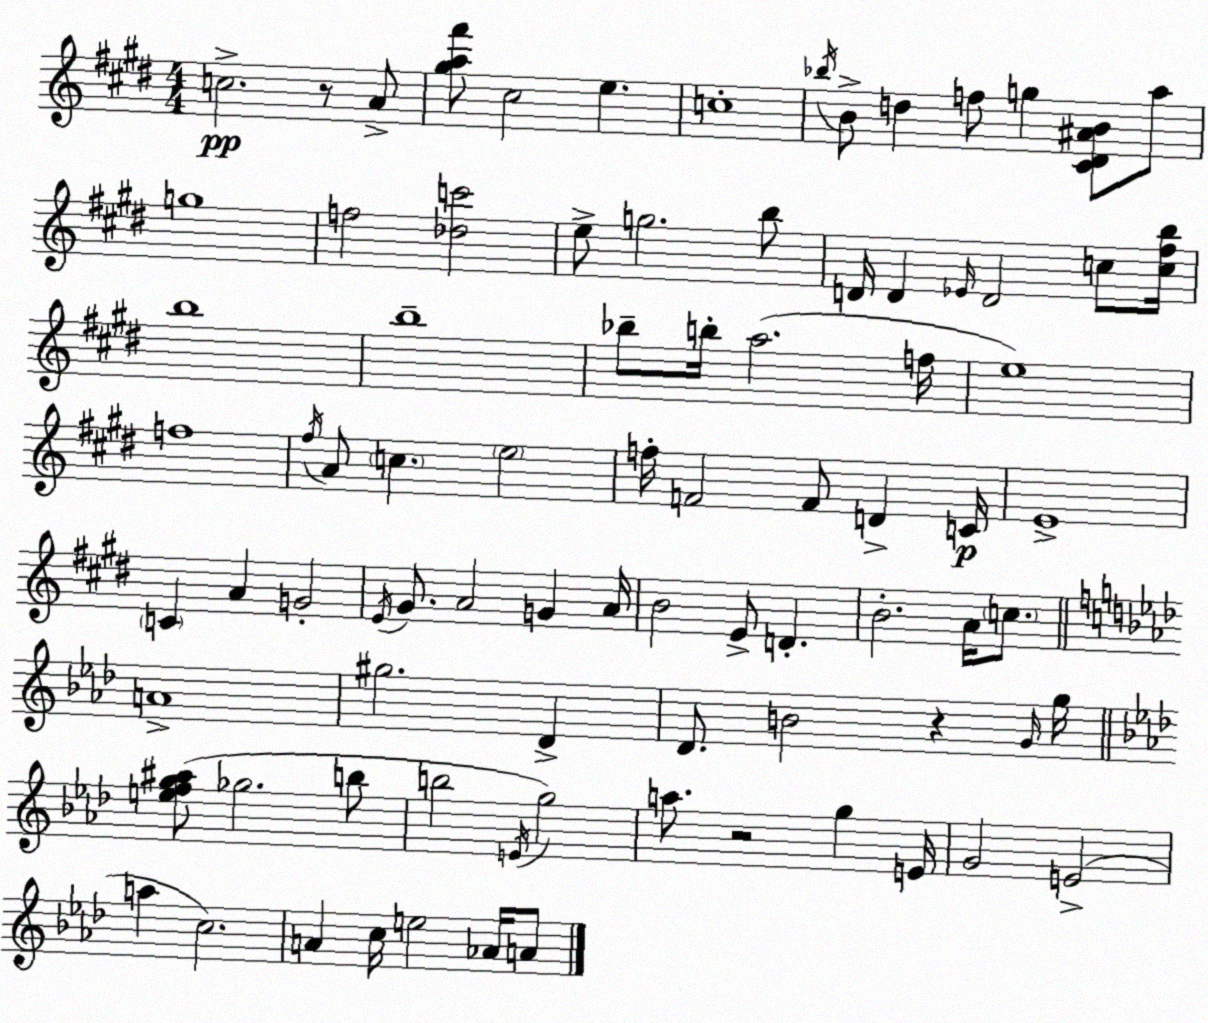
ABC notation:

X:1
T:
M:4/4
L:1/8
K:E
!pp!!accent!=c6 z !accent!A | [gaf'] c4 e3 | .=c8 | {/_b/2} !accent!=B =d2 =f =g2 [C^D^A=B] =a |
=g8 | =f4 [_d=c']4 | !accent!e =g6 b | =D/2 =D2 {_E/2} =D4 =c [=cfb]/2 |
b8 | !tenuto!b8 | !tenuto!_b .=b/2 (a6 =f/2 | e8) |
=f8 | {/f/2} A =c3 e4 | .=f/2 =F4 =F !accent!=D2 !p!=C/2 | !accent!E8 |
=C2 A2 .=G4 | {/E/2} G3/2 A4 =G2 A/2 | B4 !accent!E .=D3 | .B6 A/2 =c3/2 ||
K:Fm
!accent!=A8 | ^g6 !accent!D2 | D3/2 =B4 z2 {G/2} g/2 ||
K:Fm
([=efg^a] _g6 =b | =b4 {/=E/2} g4) | =a3/2 z4 g2 =E/2 | G4 (!accent!=E4 |
=a2 c6) | =A2 c/2 =e4 _A/2 =A |]